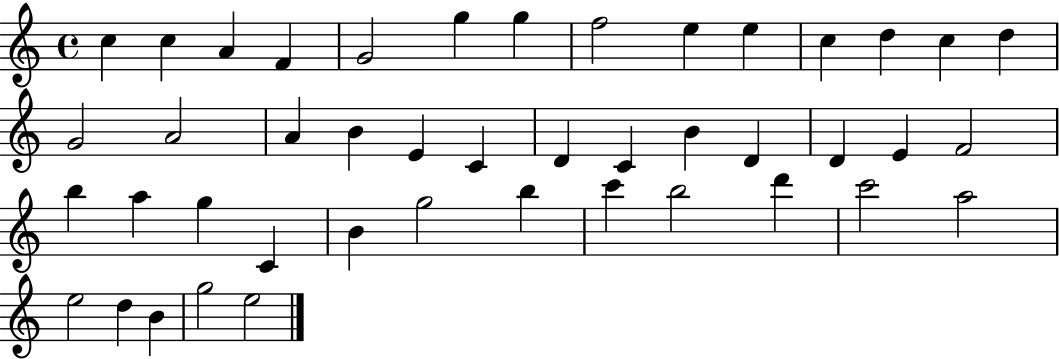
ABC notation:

X:1
T:
M:C
L:1/8
K:C
c2 c2 A2 F2 | G4 g2 g2 | f4 e2 e2 | c2 d2 c2 d2 |
G4 A4 | A2 B2 E2 C2 | D2 C2 B2 D2 | D2 E2 F4 |
b2 a2 g2 C2 | B2 g4 b2 | c'2 b4 d'2 | c'4 a4 |
e4 d2 B2 | g4 e4 |]